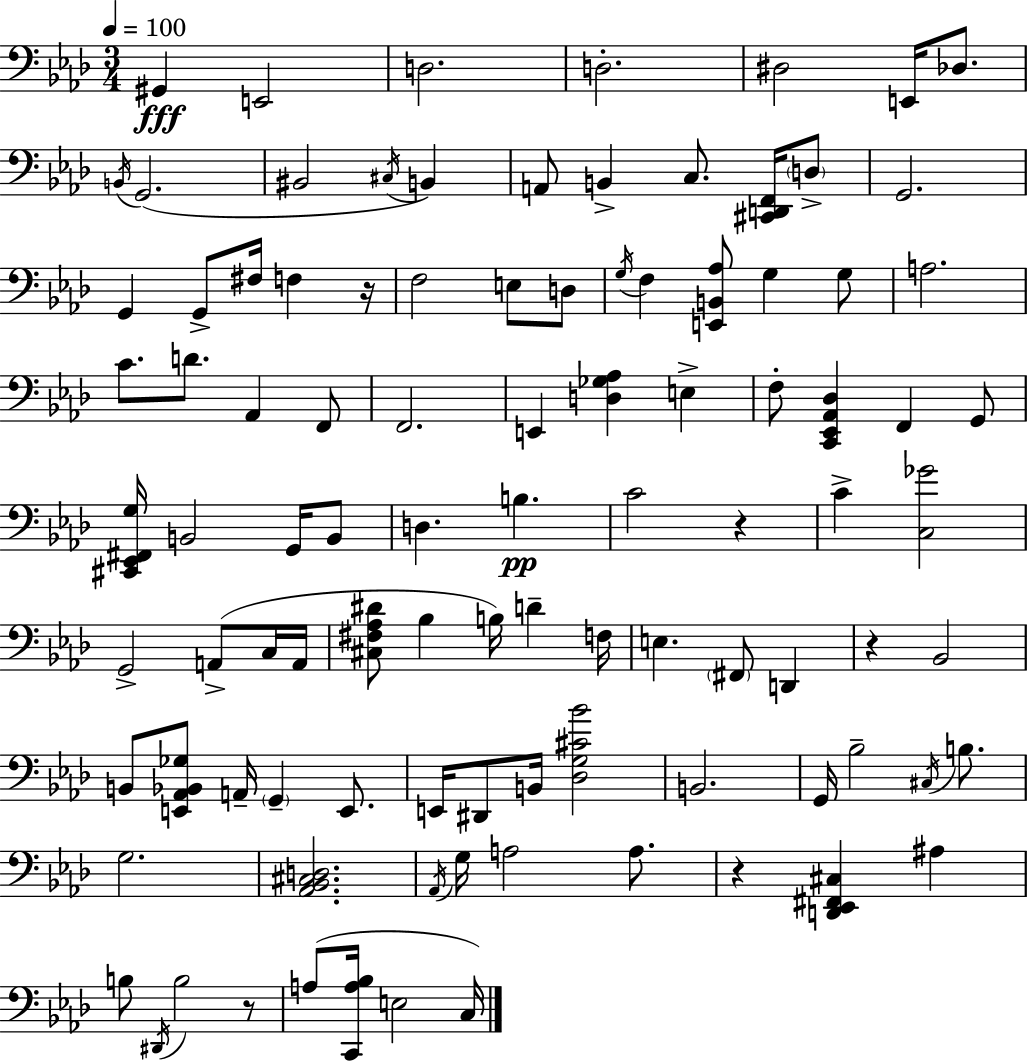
G#2/q E2/h D3/h. D3/h. D#3/h E2/s Db3/e. {B2/s} G2/h. B#2/h {C#3/s} B2/q A2/e B2/q C3/e. [C#2,D2,F2]/s D3/e G2/h. G2/q G2/e F#3/s F3/q R/s F3/h E3/e D3/e {G3/s} F3/q [E2,B2,Ab3]/e G3/q G3/e A3/h. C4/e. D4/e. Ab2/q F2/e F2/h. E2/q [D3,Gb3,Ab3]/q E3/q F3/e [C2,Eb2,Ab2,Db3]/q F2/q G2/e [C#2,Eb2,F#2,G3]/s B2/h G2/s B2/e D3/q. B3/q. C4/h R/q C4/q [C3,Gb4]/h G2/h A2/e C3/s A2/s [C#3,F#3,Ab3,D#4]/e Bb3/q B3/s D4/q F3/s E3/q. F#2/e D2/q R/q Bb2/h B2/e [E2,Ab2,Bb2,Gb3]/e A2/s G2/q E2/e. E2/s D#2/e B2/s [Db3,G3,C#4,Bb4]/h B2/h. G2/s Bb3/h {C#3/s} B3/e. G3/h. [Ab2,Bb2,C#3,D3]/h. {Ab2/s} G3/s A3/h A3/e. R/q [D2,Eb2,F#2,C#3]/q A#3/q B3/e {D#2/s} B3/h R/e A3/e [C2,A3,Bb3]/s E3/h C3/s